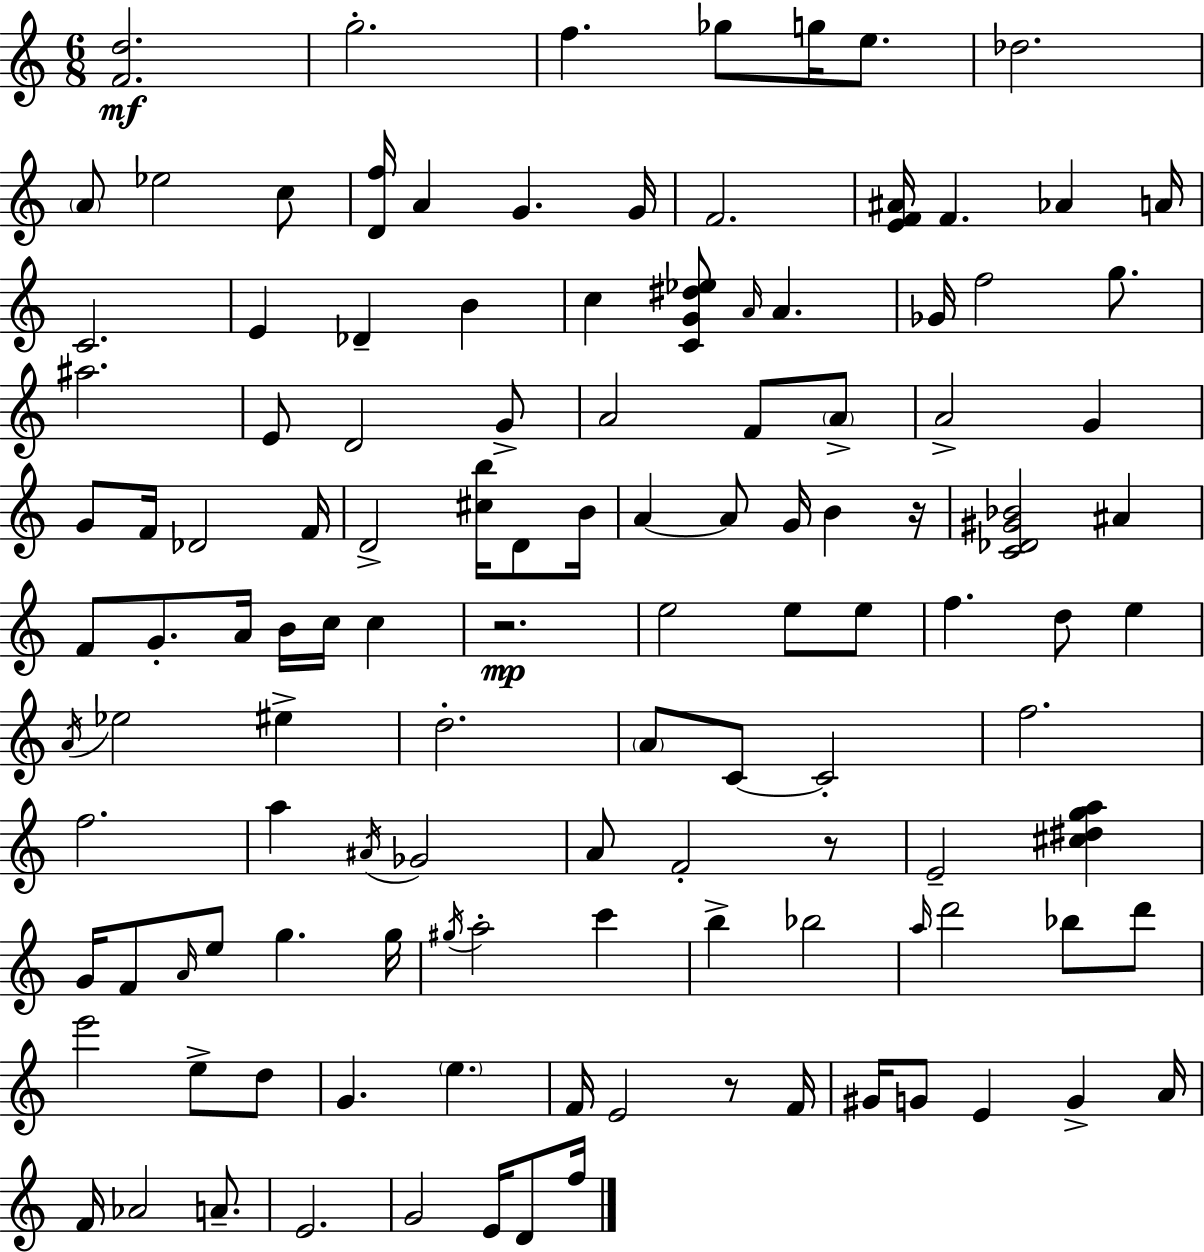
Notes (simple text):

[F4,D5]/h. G5/h. F5/q. Gb5/e G5/s E5/e. Db5/h. A4/e Eb5/h C5/e [D4,F5]/s A4/q G4/q. G4/s F4/h. [E4,F4,A#4]/s F4/q. Ab4/q A4/s C4/h. E4/q Db4/q B4/q C5/q [C4,G4,D#5,Eb5]/e {A4/s} A4/q. Gb4/s F5/h G5/e. A#5/h. E4/e D4/h G4/e A4/h F4/e A4/e A4/h G4/q G4/e F4/s Db4/h F4/s D4/h [C#5,B5]/s D4/e B4/s A4/q A4/e G4/s B4/q R/s [C4,Db4,G#4,Bb4]/h A#4/q F4/e G4/e. A4/s B4/s C5/s C5/q R/h. E5/h E5/e E5/e F5/q. D5/e E5/q {A4/s} Eb5/h E#5/q D5/h. A4/e C4/e C4/h F5/h. F5/h. A5/q {A#4/s} Gb4/h A4/e F4/h R/e E4/h [C#5,D#5,G5,A5]/q G4/s F4/e {A4/s} E5/e G5/q. G5/s {G#5/s} A5/h C6/q B5/q Bb5/h {A5/s} D6/h Bb5/e D6/e E6/h E5/e D5/e G4/q. E5/q. F4/s E4/h R/e F4/s G#4/s G4/e E4/q G4/q A4/s F4/s Ab4/h A4/e. E4/h. G4/h E4/s D4/e F5/s